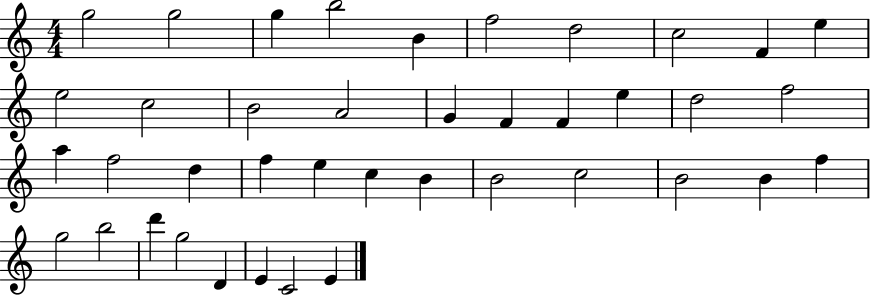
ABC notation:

X:1
T:
M:4/4
L:1/8
K:C
g4 g4 | g2 b4 B2 | f4 d4 | c4 F2 e2 |
e4 c4 | B4 A4 | G2 F2 F2 e2 | d4 f4 |
a2 f4 d2 | f2 e2 c2 B2 | B4 c4 | B4 B2 f2 |
g4 b4 | d'2 g4 D2 | E2 C4 E2 |]